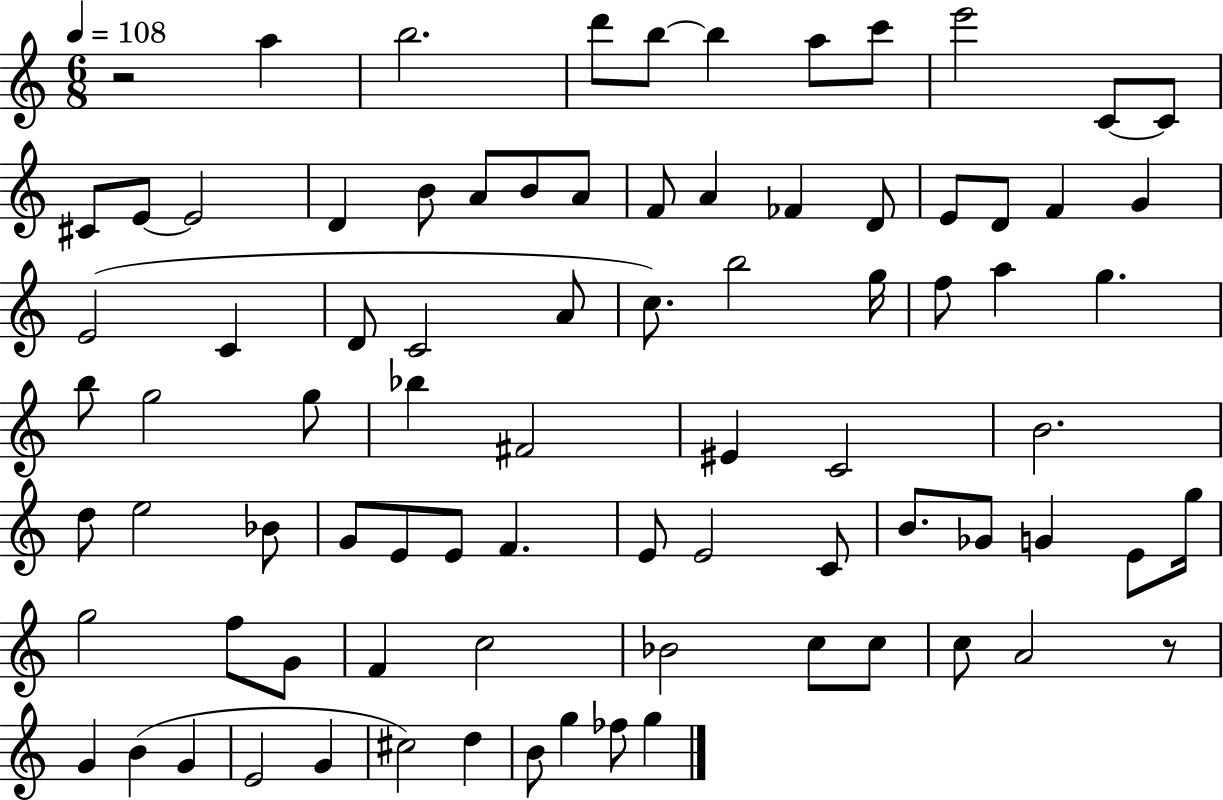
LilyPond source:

{
  \clef treble
  \numericTimeSignature
  \time 6/8
  \key c \major
  \tempo 4 = 108
  r2 a''4 | b''2. | d'''8 b''8~ b''4 a''8 c'''8 | e'''2 c'8~ c'8 | \break cis'8 e'8~ e'2 | d'4 b'8 a'8 b'8 a'8 | f'8 a'4 fes'4 d'8 | e'8 d'8 f'4 g'4 | \break e'2( c'4 | d'8 c'2 a'8 | c''8.) b''2 g''16 | f''8 a''4 g''4. | \break b''8 g''2 g''8 | bes''4 fis'2 | eis'4 c'2 | b'2. | \break d''8 e''2 bes'8 | g'8 e'8 e'8 f'4. | e'8 e'2 c'8 | b'8. ges'8 g'4 e'8 g''16 | \break g''2 f''8 g'8 | f'4 c''2 | bes'2 c''8 c''8 | c''8 a'2 r8 | \break g'4 b'4( g'4 | e'2 g'4 | cis''2) d''4 | b'8 g''4 fes''8 g''4 | \break \bar "|."
}